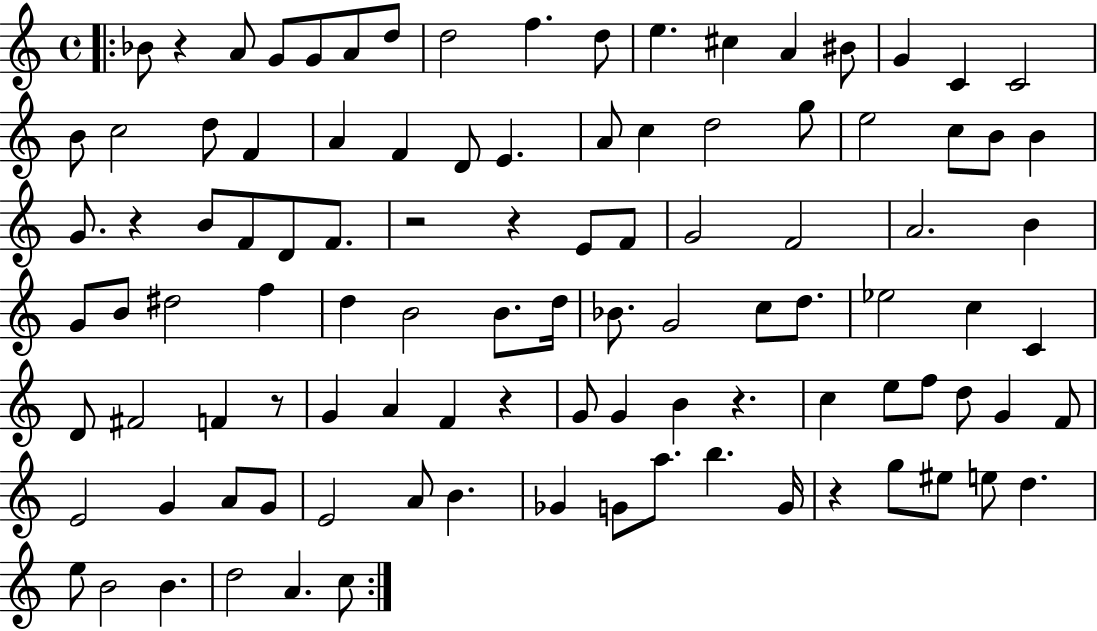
{
  \clef treble
  \time 4/4
  \defaultTimeSignature
  \key c \major
  \repeat volta 2 { \bar ".|:" bes'8 r4 a'8 g'8 g'8 a'8 d''8 | d''2 f''4. d''8 | e''4. cis''4 a'4 bis'8 | g'4 c'4 c'2 | \break b'8 c''2 d''8 f'4 | a'4 f'4 d'8 e'4. | a'8 c''4 d''2 g''8 | e''2 c''8 b'8 b'4 | \break g'8. r4 b'8 f'8 d'8 f'8. | r2 r4 e'8 f'8 | g'2 f'2 | a'2. b'4 | \break g'8 b'8 dis''2 f''4 | d''4 b'2 b'8. d''16 | bes'8. g'2 c''8 d''8. | ees''2 c''4 c'4 | \break d'8 fis'2 f'4 r8 | g'4 a'4 f'4 r4 | g'8 g'4 b'4 r4. | c''4 e''8 f''8 d''8 g'4 f'8 | \break e'2 g'4 a'8 g'8 | e'2 a'8 b'4. | ges'4 g'8 a''8. b''4. g'16 | r4 g''8 eis''8 e''8 d''4. | \break e''8 b'2 b'4. | d''2 a'4. c''8 | }
}